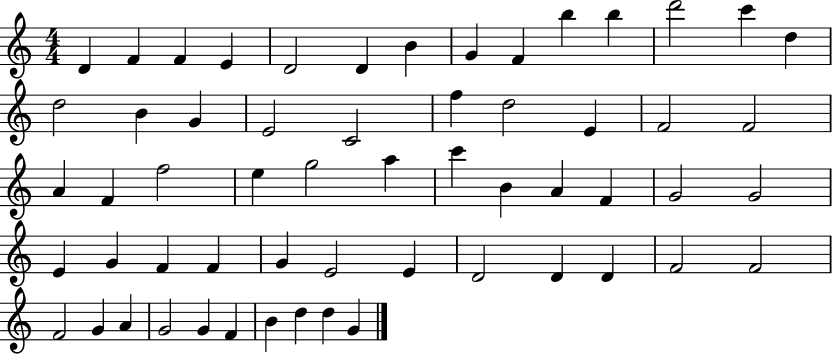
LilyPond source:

{
  \clef treble
  \numericTimeSignature
  \time 4/4
  \key c \major
  d'4 f'4 f'4 e'4 | d'2 d'4 b'4 | g'4 f'4 b''4 b''4 | d'''2 c'''4 d''4 | \break d''2 b'4 g'4 | e'2 c'2 | f''4 d''2 e'4 | f'2 f'2 | \break a'4 f'4 f''2 | e''4 g''2 a''4 | c'''4 b'4 a'4 f'4 | g'2 g'2 | \break e'4 g'4 f'4 f'4 | g'4 e'2 e'4 | d'2 d'4 d'4 | f'2 f'2 | \break f'2 g'4 a'4 | g'2 g'4 f'4 | b'4 d''4 d''4 g'4 | \bar "|."
}